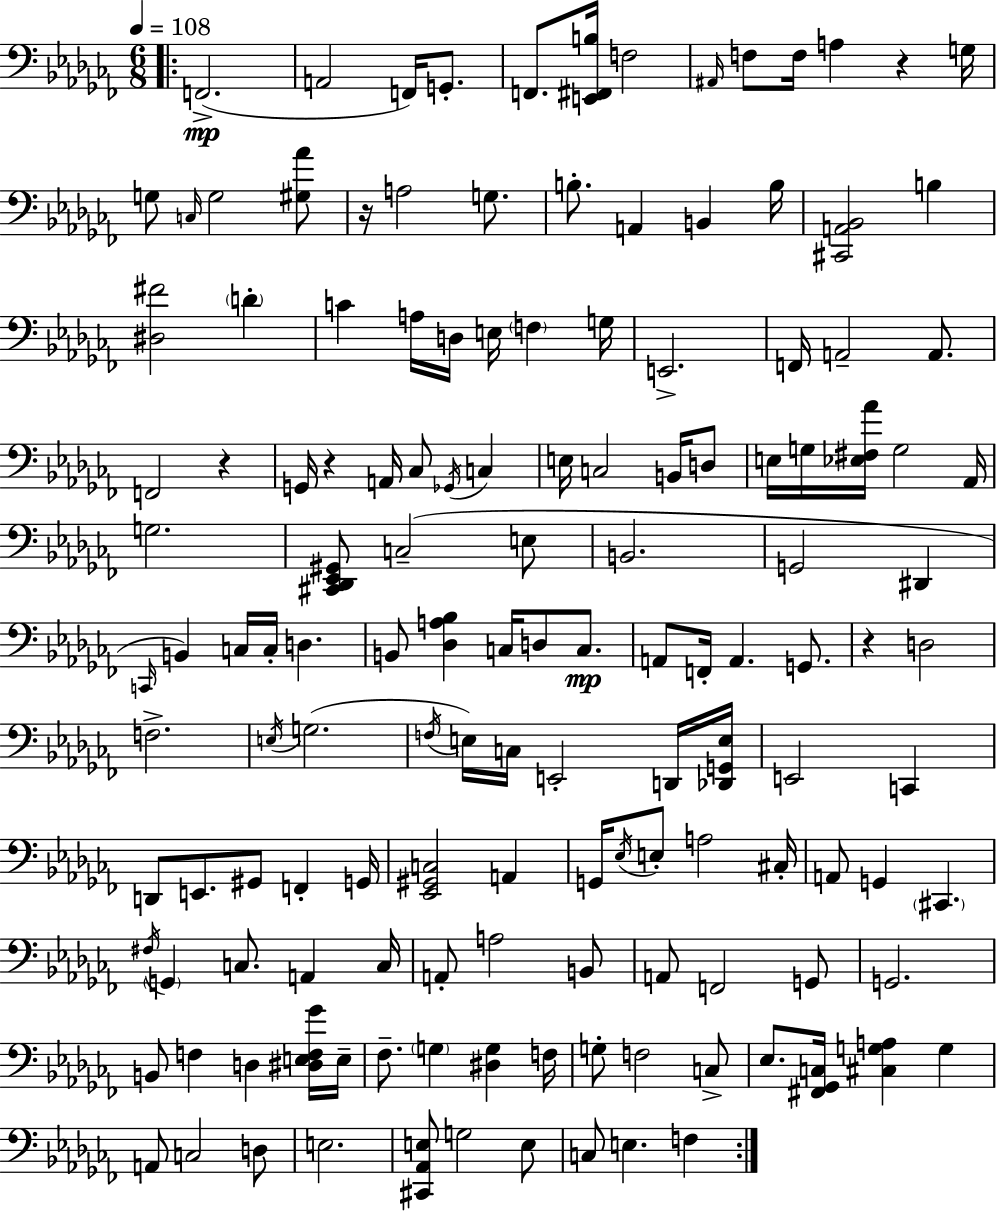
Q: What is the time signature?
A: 6/8